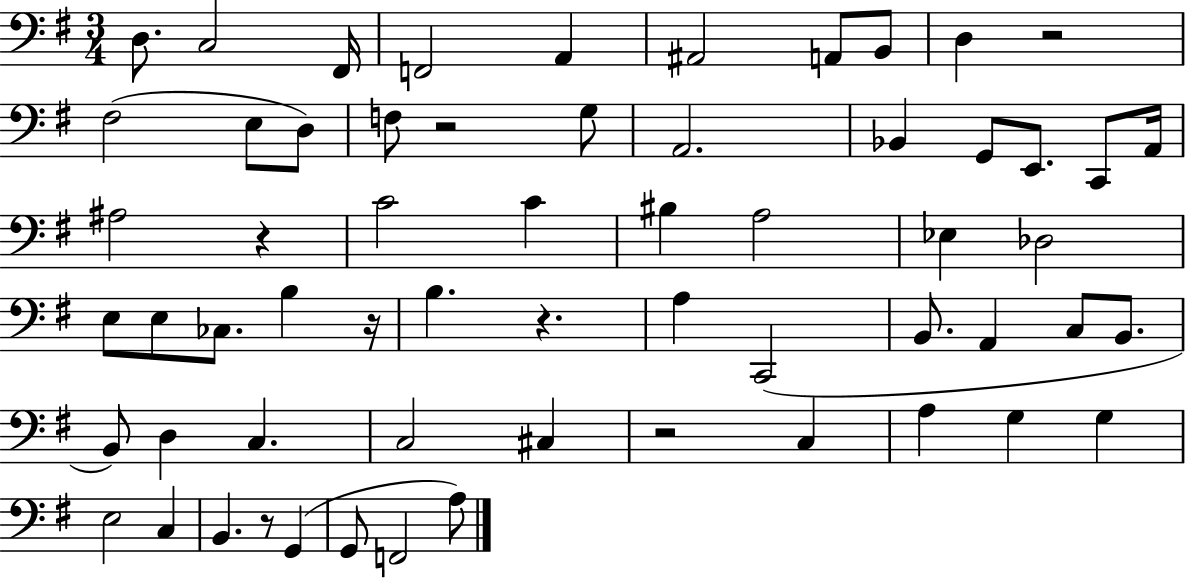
X:1
T:
M:3/4
L:1/8
K:G clef=bass
D,3/2 C,4 F,,/2 | =F,,4 A,,2 | ^A,,4 =A,, B,, | D,2 z4 |
(F,4 E, D,) | =F, z4 G, | A,,6 | _B,,2 G,, E,,3/2 C,, A,,/2 |
^A,4 z2 | C4 C2 | ^B,2 A,4 | _E,2 _D,4 |
E, E, _C,3/2 B,2 z/2 | B,3 z3 | A,2 (C,,4 | B,,3/2 A,,2 C, B,,3/2 |
B,,) D,2 C,3 | C,4 ^C,2 | z4 C,2 | A,2 G,2 G,2 |
E,4 C,2 | B,,3 z (G,,2 | G,, =F,,4 A,) |]